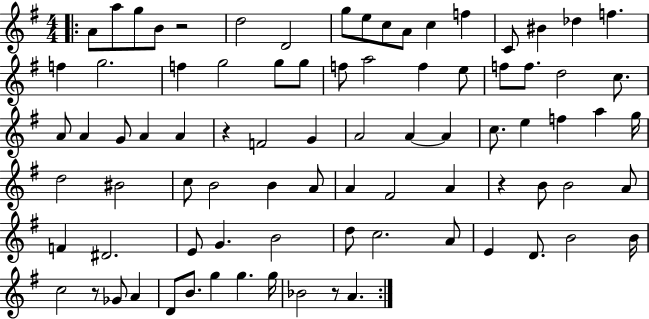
{
  \clef treble
  \numericTimeSignature
  \time 4/4
  \key g \major
  \repeat volta 2 { \bar ".|:" a'8 a''8 g''8 b'8 r2 | d''2 d'2 | g''8 e''8 c''8 a'8 c''4 f''4 | c'8 bis'4 des''4 f''4. | \break f''4 g''2. | f''4 g''2 g''8 g''8 | f''8 a''2 f''4 e''8 | f''8 f''8. d''2 c''8. | \break a'8 a'4 g'8 a'4 a'4 | r4 f'2 g'4 | a'2 a'4~ a'4 | c''8. e''4 f''4 a''4 g''16 | \break d''2 bis'2 | c''8 b'2 b'4 a'8 | a'4 fis'2 a'4 | r4 b'8 b'2 a'8 | \break f'4 dis'2. | e'8 g'4. b'2 | d''8 c''2. a'8 | e'4 d'8. b'2 b'16 | \break c''2 r8 ges'8 a'4 | d'8 b'8. g''4 g''4. g''16 | bes'2 r8 a'4. | }
}